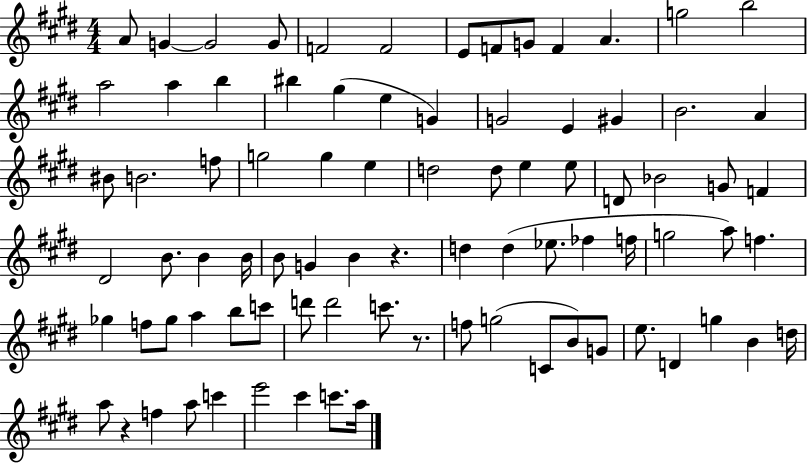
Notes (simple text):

A4/e G4/q G4/h G4/e F4/h F4/h E4/e F4/e G4/e F4/q A4/q. G5/h B5/h A5/h A5/q B5/q B#5/q G#5/q E5/q G4/q G4/h E4/q G#4/q B4/h. A4/q B#4/e B4/h. F5/e G5/h G5/q E5/q D5/h D5/e E5/q E5/e D4/e Bb4/h G4/e F4/q D#4/h B4/e. B4/q B4/s B4/e G4/q B4/q R/q. D5/q D5/q Eb5/e. Fb5/q F5/s G5/h A5/e F5/q. Gb5/q F5/e Gb5/e A5/q B5/e C6/e D6/e D6/h C6/e. R/e. F5/e G5/h C4/e B4/e G4/e E5/e. D4/q G5/q B4/q D5/s A5/e R/q F5/q A5/e C6/q E6/h C#6/q C6/e. A5/s